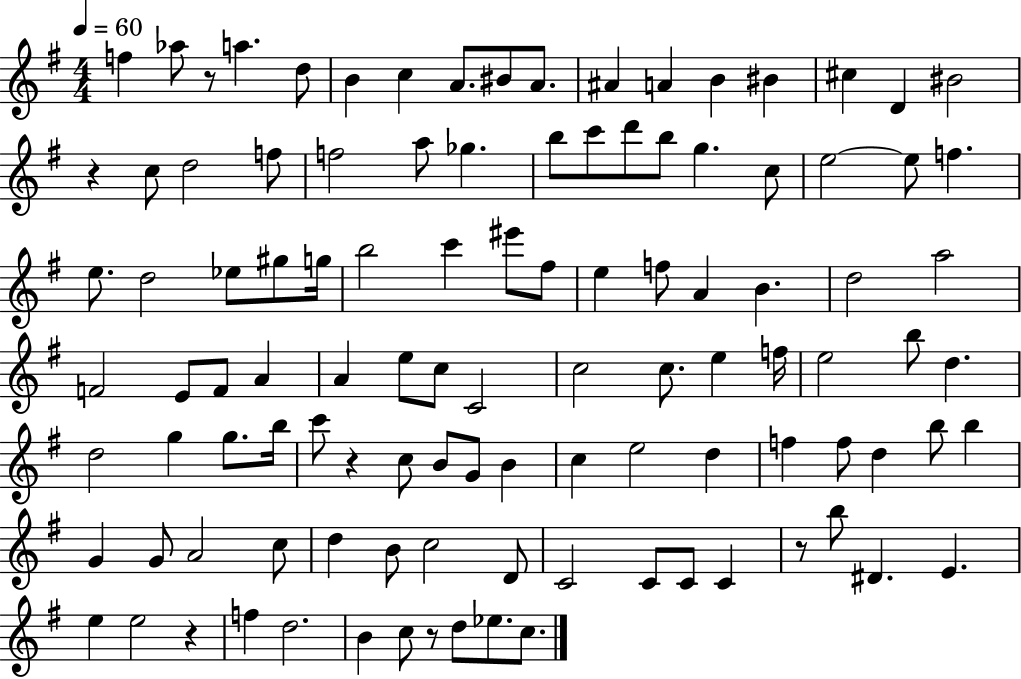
{
  \clef treble
  \numericTimeSignature
  \time 4/4
  \key g \major
  \tempo 4 = 60
  f''4 aes''8 r8 a''4. d''8 | b'4 c''4 a'8. bis'8 a'8. | ais'4 a'4 b'4 bis'4 | cis''4 d'4 bis'2 | \break r4 c''8 d''2 f''8 | f''2 a''8 ges''4. | b''8 c'''8 d'''8 b''8 g''4. c''8 | e''2~ e''8 f''4. | \break e''8. d''2 ees''8 gis''8 g''16 | b''2 c'''4 eis'''8 fis''8 | e''4 f''8 a'4 b'4. | d''2 a''2 | \break f'2 e'8 f'8 a'4 | a'4 e''8 c''8 c'2 | c''2 c''8. e''4 f''16 | e''2 b''8 d''4. | \break d''2 g''4 g''8. b''16 | c'''8 r4 c''8 b'8 g'8 b'4 | c''4 e''2 d''4 | f''4 f''8 d''4 b''8 b''4 | \break g'4 g'8 a'2 c''8 | d''4 b'8 c''2 d'8 | c'2 c'8 c'8 c'4 | r8 b''8 dis'4. e'4. | \break e''4 e''2 r4 | f''4 d''2. | b'4 c''8 r8 d''8 ees''8. c''8. | \bar "|."
}